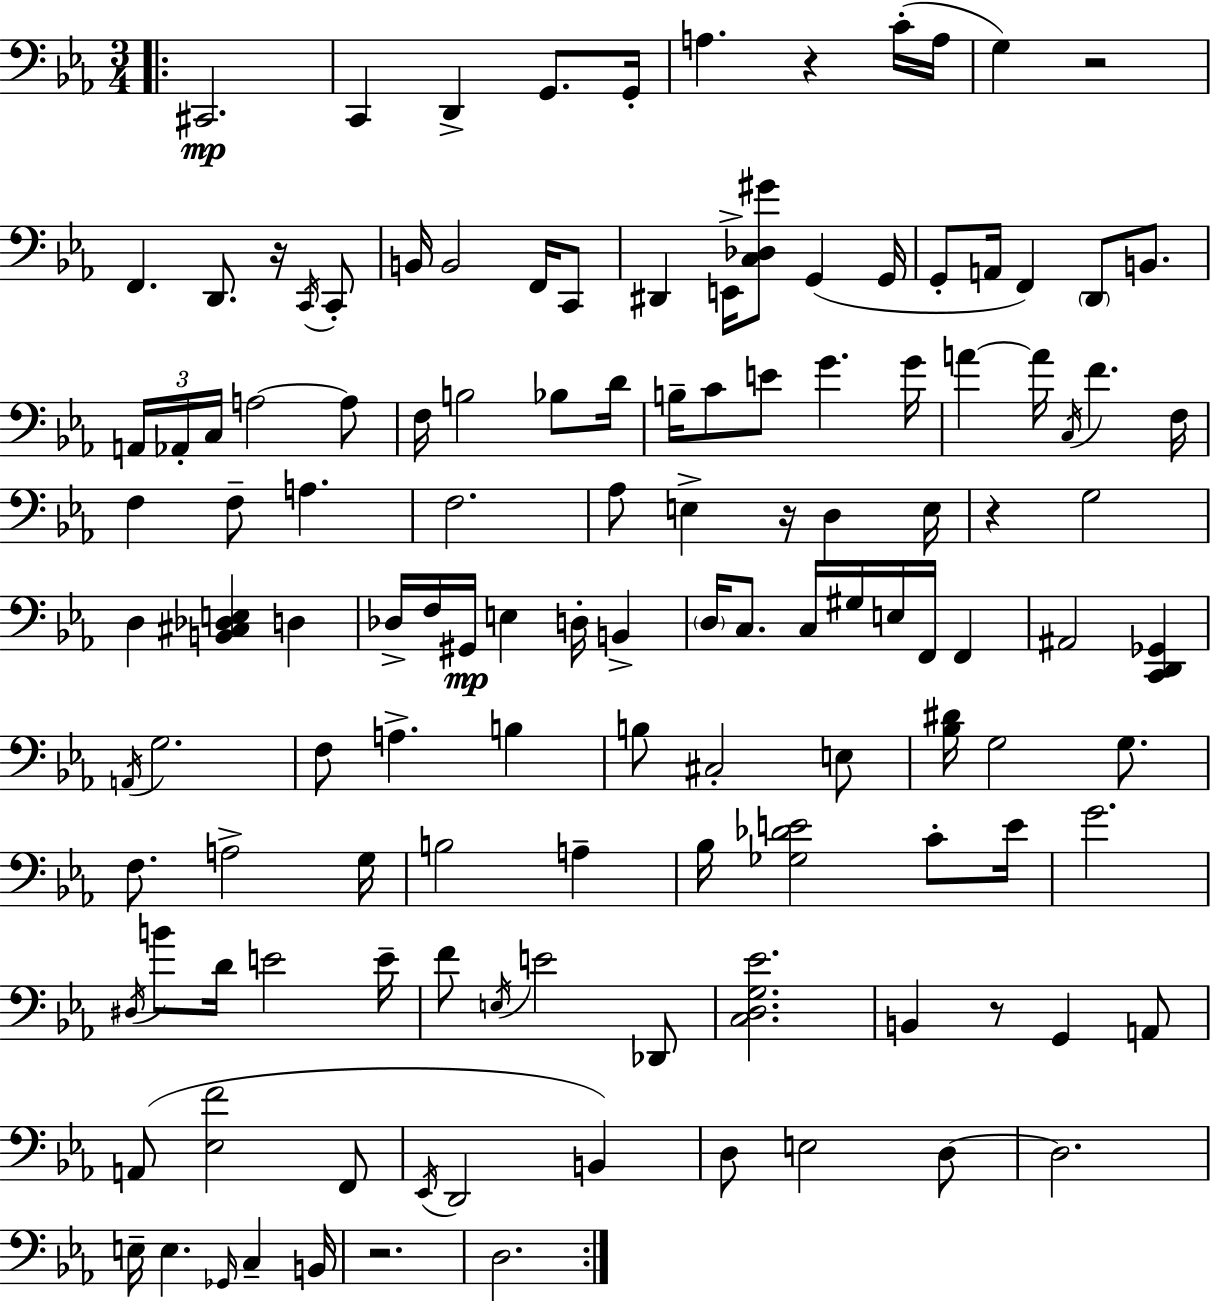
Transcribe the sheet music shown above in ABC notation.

X:1
T:
M:3/4
L:1/8
K:Eb clef=bass
|: !mp!^C,,6 | C,,2 !accent!D,,2 G,,3/2 .G,,/2 | =A,3 z2 (.C/2 =A,/2 | G,2) z4 |
F,,3 D,,3/2 z/2 {/C,,/2} .C,, | =B,,/2 =B,,4 F,,/2 C,, | ^D,,2 !accent!=E,,/2 [C,_D,^G] (=G,,2 =G,,/2 | .G,, =A,,/2 F,,2) D,, =B,,3/2 |
(3=A,,/2 ._A,,/2 C,/2 =A,4- =A, | F,/2 =B,4 _B, D/2 | !tenuto!=B,/2 C =E G3 G/2 | =A2- =A/2 {/C,/2} F3 F,/2 |
F,2 !tenuto!F, =A,3 | F,6 | A, !accent!=E,2 z/2 D,2 =E,/2 | z2 G,4 |
D,2 [=B,,^C,_D,=E,]2 =D,2 | !accent!_D,/2 F,/2 !mp!^G,,/2 =E,2 .=D,/2 !accent!=B,,2 | D,/2 C,3/2 C,/2 ^G,/2 =E,/2 F,,/2 F,,2 | ^A,,4 [C,,D,,_G,,]2 |
{/=A,,/2} G,6 | F, !accent!=A,3 =B,2 | =B, .^C,4 =E, | [B,^D]/2 G,4 G,3/2 |
F,3/2 !accent!=A,4 G,/2 | =B,4 !tenuto!=A,2 | B,/2 [_G,_D=E]4 .C =E/2 | G6 |
{/^D,/2} =B =D/2 =E4 !tenuto!=E/2 | F {/=E,/2} =E4 _D,, | [C,D,G,E]6 | =B,,2 z G,,2 =A,, |
(=A,, [E,F]4 F,, | {/E,,/2} D,,4 =B,,2) | D, =E,4 D,- | D,6 |
!tenuto!=E,/2 =E,3 {_G,,/2} !tenuto!C,2 =B,,/2 | z6 | D,6 :|